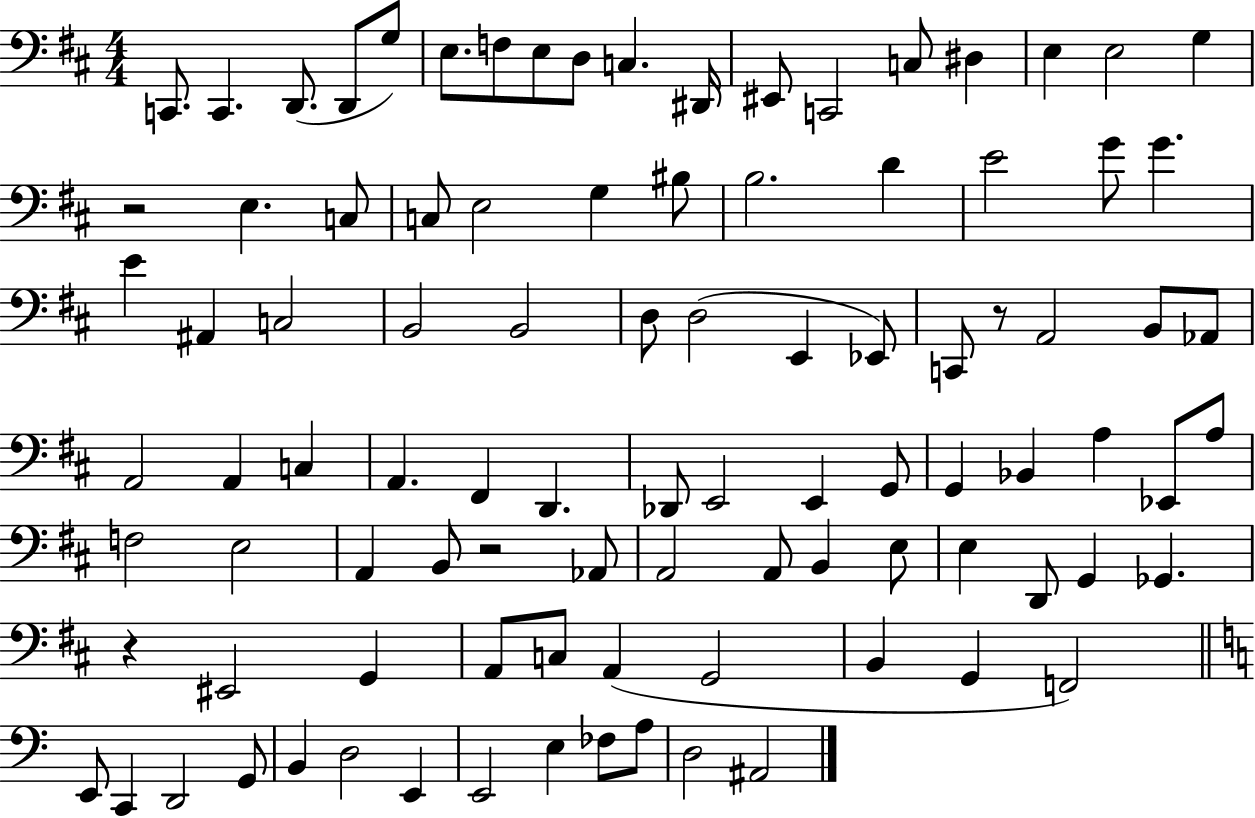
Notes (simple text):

C2/e. C2/q. D2/e. D2/e G3/e E3/e. F3/e E3/e D3/e C3/q. D#2/s E#2/e C2/h C3/e D#3/q E3/q E3/h G3/q R/h E3/q. C3/e C3/e E3/h G3/q B#3/e B3/h. D4/q E4/h G4/e G4/q. E4/q A#2/q C3/h B2/h B2/h D3/e D3/h E2/q Eb2/e C2/e R/e A2/h B2/e Ab2/e A2/h A2/q C3/q A2/q. F#2/q D2/q. Db2/e E2/h E2/q G2/e G2/q Bb2/q A3/q Eb2/e A3/e F3/h E3/h A2/q B2/e R/h Ab2/e A2/h A2/e B2/q E3/e E3/q D2/e G2/q Gb2/q. R/q E#2/h G2/q A2/e C3/e A2/q G2/h B2/q G2/q F2/h E2/e C2/q D2/h G2/e B2/q D3/h E2/q E2/h E3/q Fb3/e A3/e D3/h A#2/h